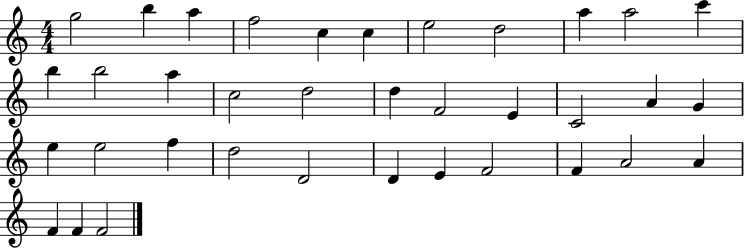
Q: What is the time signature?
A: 4/4